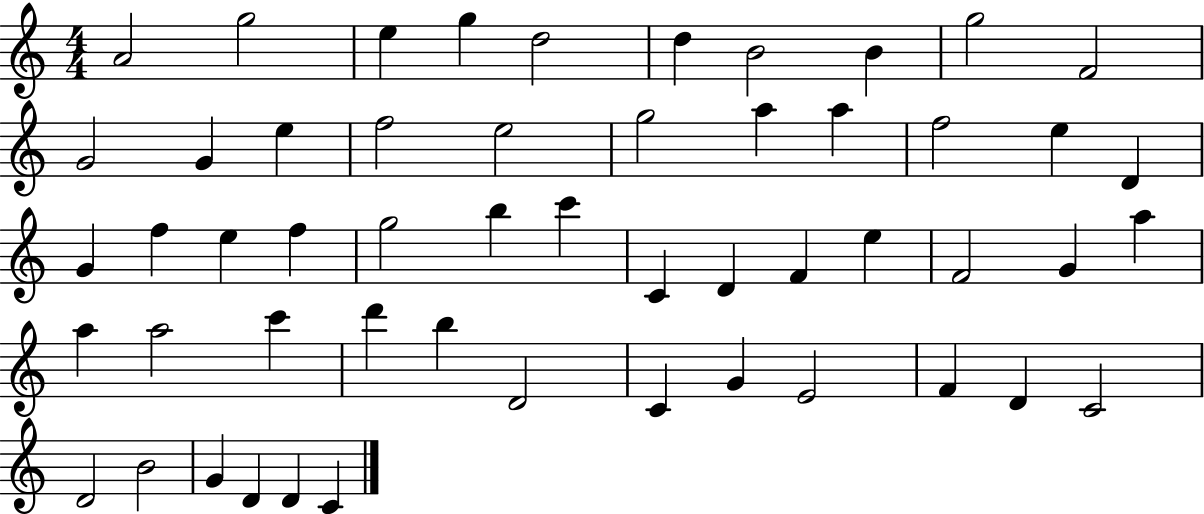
{
  \clef treble
  \numericTimeSignature
  \time 4/4
  \key c \major
  a'2 g''2 | e''4 g''4 d''2 | d''4 b'2 b'4 | g''2 f'2 | \break g'2 g'4 e''4 | f''2 e''2 | g''2 a''4 a''4 | f''2 e''4 d'4 | \break g'4 f''4 e''4 f''4 | g''2 b''4 c'''4 | c'4 d'4 f'4 e''4 | f'2 g'4 a''4 | \break a''4 a''2 c'''4 | d'''4 b''4 d'2 | c'4 g'4 e'2 | f'4 d'4 c'2 | \break d'2 b'2 | g'4 d'4 d'4 c'4 | \bar "|."
}